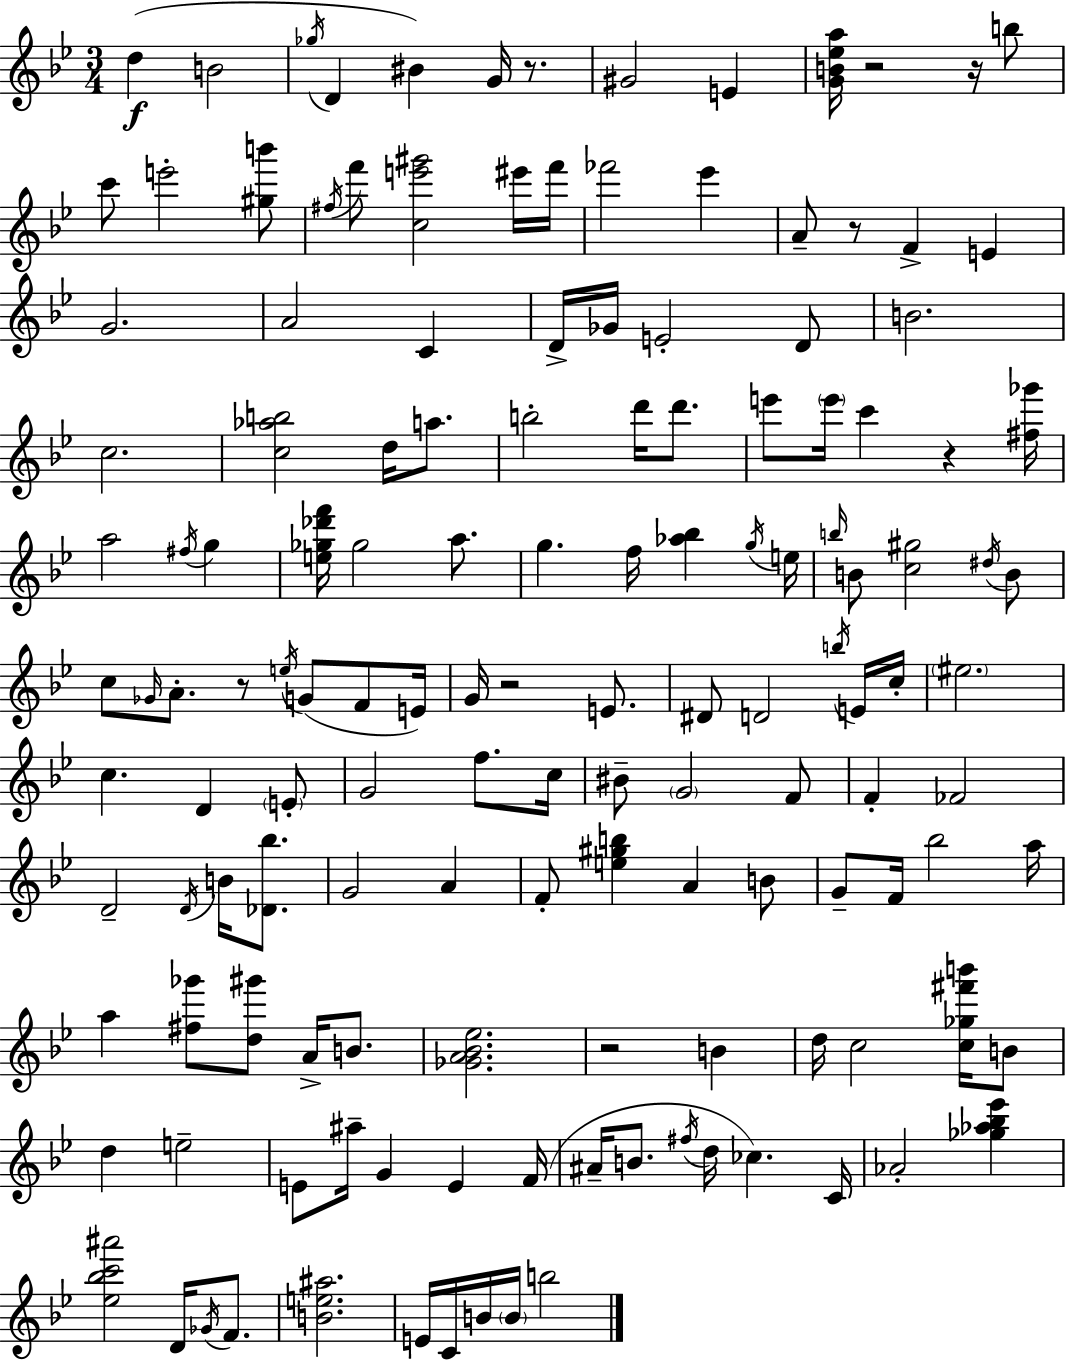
{
  \clef treble
  \numericTimeSignature
  \time 3/4
  \key bes \major
  d''4(\f b'2 | \acciaccatura { ges''16 } d'4 bis'4) g'16 r8. | gis'2 e'4 | <g' b' ees'' a''>16 r2 r16 b''8 | \break c'''8 e'''2-. <gis'' b'''>8 | \acciaccatura { fis''16 } f'''8 <c'' e''' gis'''>2 eis'''16 f'''16 | fes'''2 ees'''4 | a'8-- r8 f'4-> e'4 | \break g'2. | a'2 c'4 | d'16-> ges'16 e'2-. d'8 | b'2. | \break c''2. | <c'' aes'' b''>2 d''16 a''8. | b''2-. d'''16 d'''8. | e'''8 \parenthesize e'''16 c'''4 r4 <fis'' ges'''>16 | \break a''2 \acciaccatura { fis''16 } g''4 | <e'' ges'' des''' f'''>16 ges''2 a''8. | g''4. f''16 <aes'' bes''>4 \acciaccatura { g''16 } e''16 | \grace { b''16 } b'8 <c'' gis''>2 \acciaccatura { dis''16 } b'8 | \break c''8 \grace { ges'16 } a'8.-. r8 \acciaccatura { e''16 }( g'8 f'8 e'16) | g'16 r2 e'8. | dis'8 d'2 \acciaccatura { b''16 } e'16 c''16-. | \parenthesize eis''2. | \break c''4. d'4 \parenthesize e'8-. | g'2 f''8. c''16 | bis'8-- \parenthesize g'2 f'8 | f'4-. fes'2 | \break d'2-- \acciaccatura { d'16 } b'16 <des' bes''>8. | g'2 a'4 | f'8-. <e'' gis'' b''>4 a'4 b'8 | g'8-- f'16 bes''2 a''16 | \break a''4 <fis'' ges'''>8 <d'' gis'''>8 a'16-> b'8. | <ges' a' bes' ees''>2. | r2 b'4 | d''16 c''2 <c'' ges'' fis''' b'''>16 b'8 | \break d''4 e''2-- | e'8 ais''16-- g'4 e'4 f'16( | ais'16-- b'8. \acciaccatura { fis''16 } d''16 ces''4.) c'16 | aes'2-. <ges'' aes'' bes'' ees'''>4 | \break <ees'' bes'' c''' ais'''>2 d'16 \acciaccatura { ges'16 } f'8. | <b' e'' ais''>2. | e'16 c'16 b'16 \parenthesize b'16 b''2 | \bar "|."
}